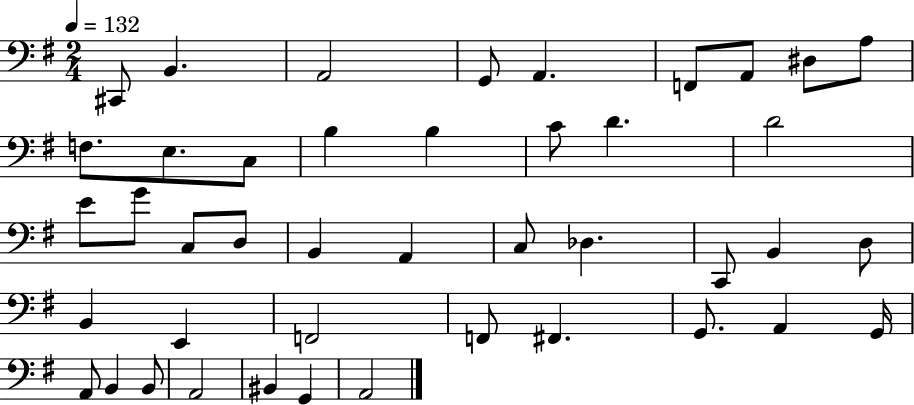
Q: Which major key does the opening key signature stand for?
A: G major